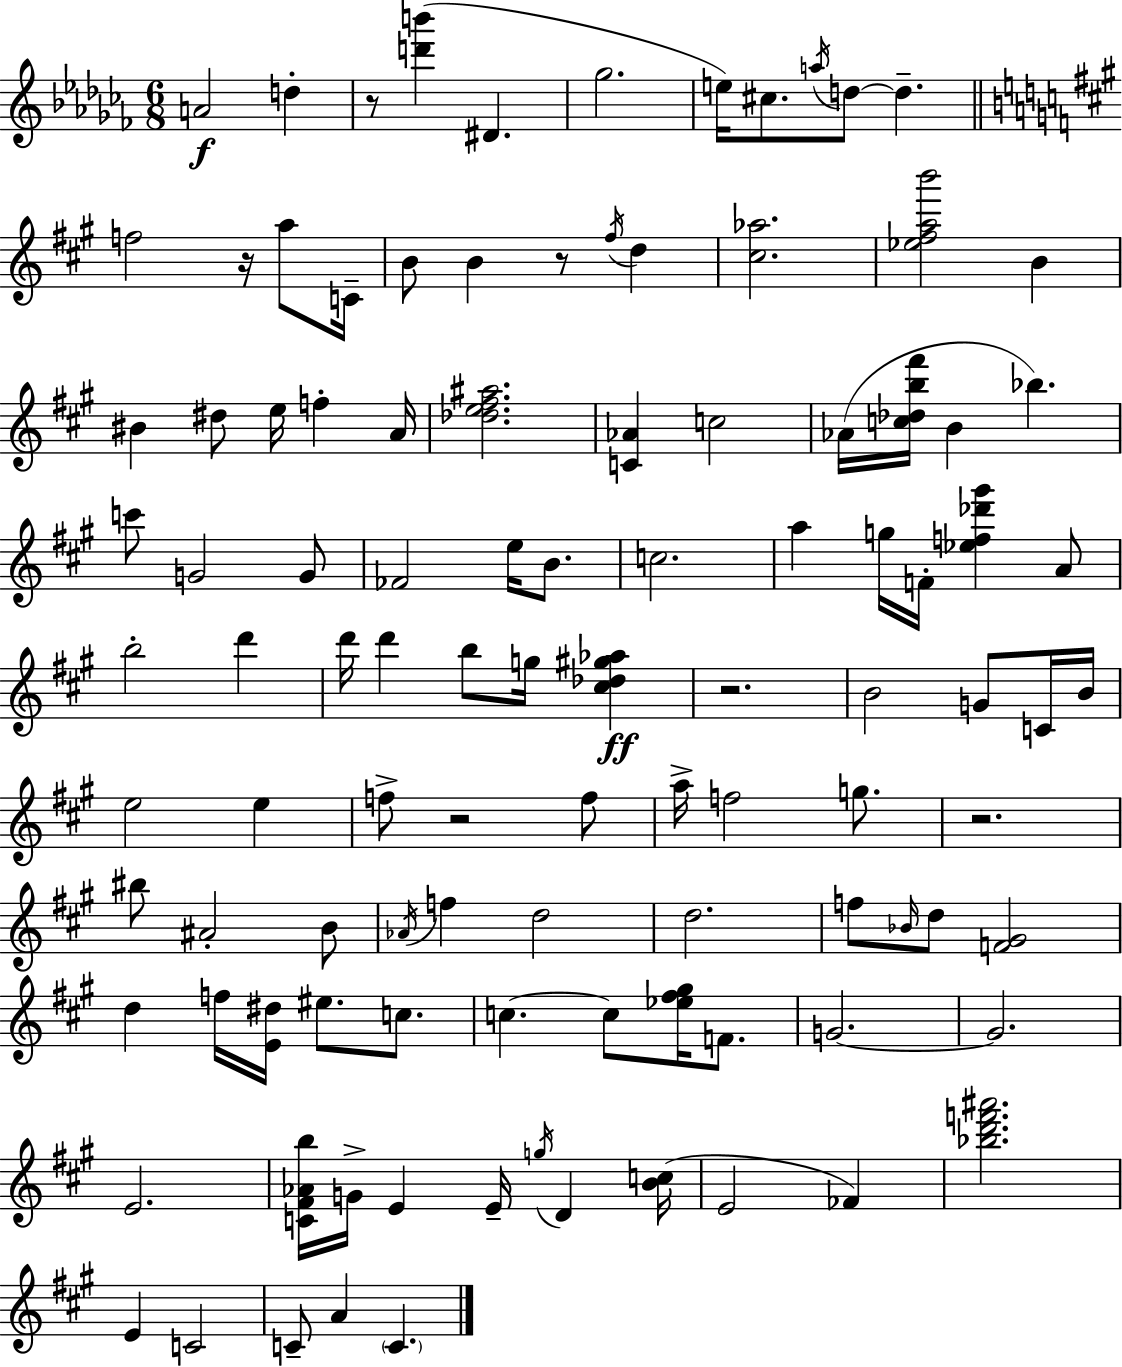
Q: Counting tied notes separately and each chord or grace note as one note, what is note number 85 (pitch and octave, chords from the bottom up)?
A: E4